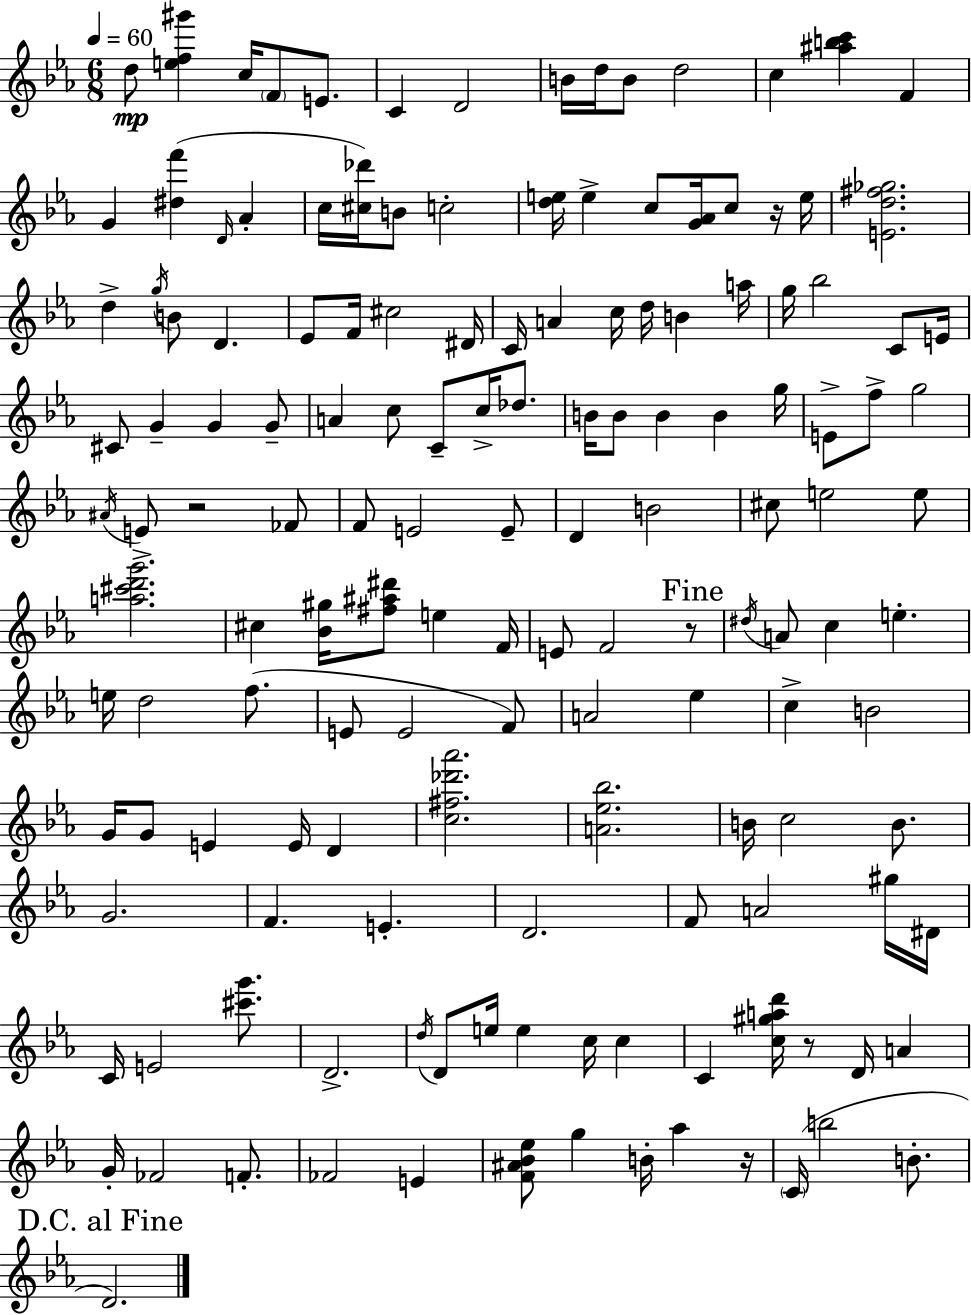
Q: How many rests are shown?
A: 5